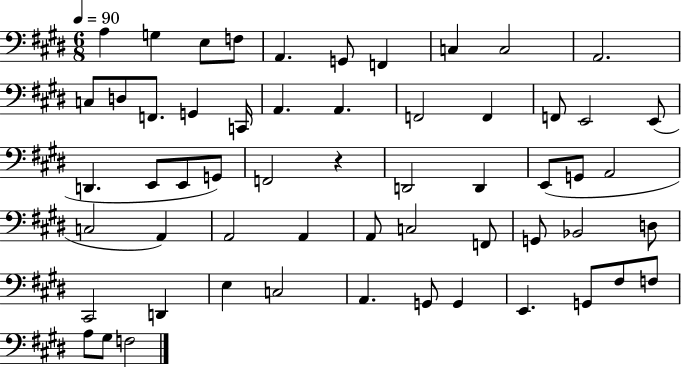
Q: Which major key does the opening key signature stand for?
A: E major